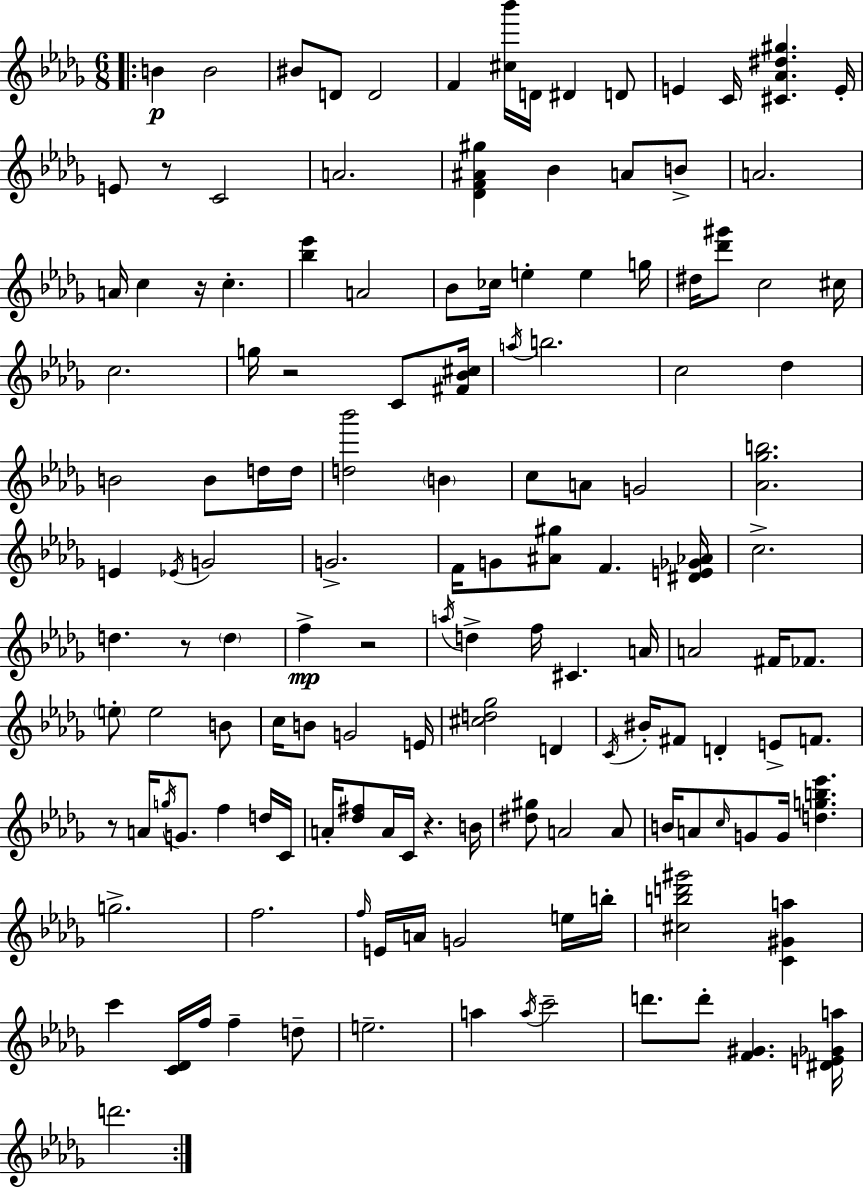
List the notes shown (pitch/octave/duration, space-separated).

B4/q B4/h B#4/e D4/e D4/h F4/q [C#5,Bb6]/s D4/s D#4/q D4/e E4/q C4/s [C#4,Ab4,D#5,G#5]/q. E4/s E4/e R/e C4/h A4/h. [Db4,F4,A#4,G#5]/q Bb4/q A4/e B4/e A4/h. A4/s C5/q R/s C5/q. [Bb5,Eb6]/q A4/h Bb4/e Cb5/s E5/q E5/q G5/s D#5/s [Db6,G#6]/e C5/h C#5/s C5/h. G5/s R/h C4/e [F#4,Bb4,C#5]/s {A5/s} B5/h. C5/h Db5/q B4/h B4/e D5/s D5/s [D5,Bb6]/h B4/q C5/e A4/e G4/h [Ab4,Gb5,B5]/h. E4/q {Eb4/s} G4/h G4/h. F4/s G4/e [A#4,G#5]/e F4/q. [D#4,E4,Gb4,Ab4]/s C5/h. D5/q. R/e D5/q F5/q R/h {A5/s} D5/q F5/s C#4/q. A4/s A4/h F#4/s Fb4/e. E5/e E5/h B4/e C5/s B4/e G4/h E4/s [C#5,D5,Gb5]/h D4/q {C4/s} B#4/s F#4/e D4/q E4/e F4/e. R/e A4/s {G5/s} G4/e. F5/q D5/s C4/s A4/s [Db5,F#5]/e A4/s C4/s R/q. B4/s [D#5,G#5]/e A4/h A4/e B4/s A4/e {C5/s} G4/e G4/s [D5,G5,B5,Eb6]/q. G5/h. F5/h. {F5/s} E4/s A4/s G4/h E5/s B5/s [C#5,B5,D6,G#6]/h [C4,G#4,A5]/q C6/q [C4,Db4]/s F5/s F5/q D5/e E5/h. A5/q {A5/s} C6/h D6/e. D6/e [F4,G#4]/q. [D#4,E4,Gb4,A5]/s D6/h.